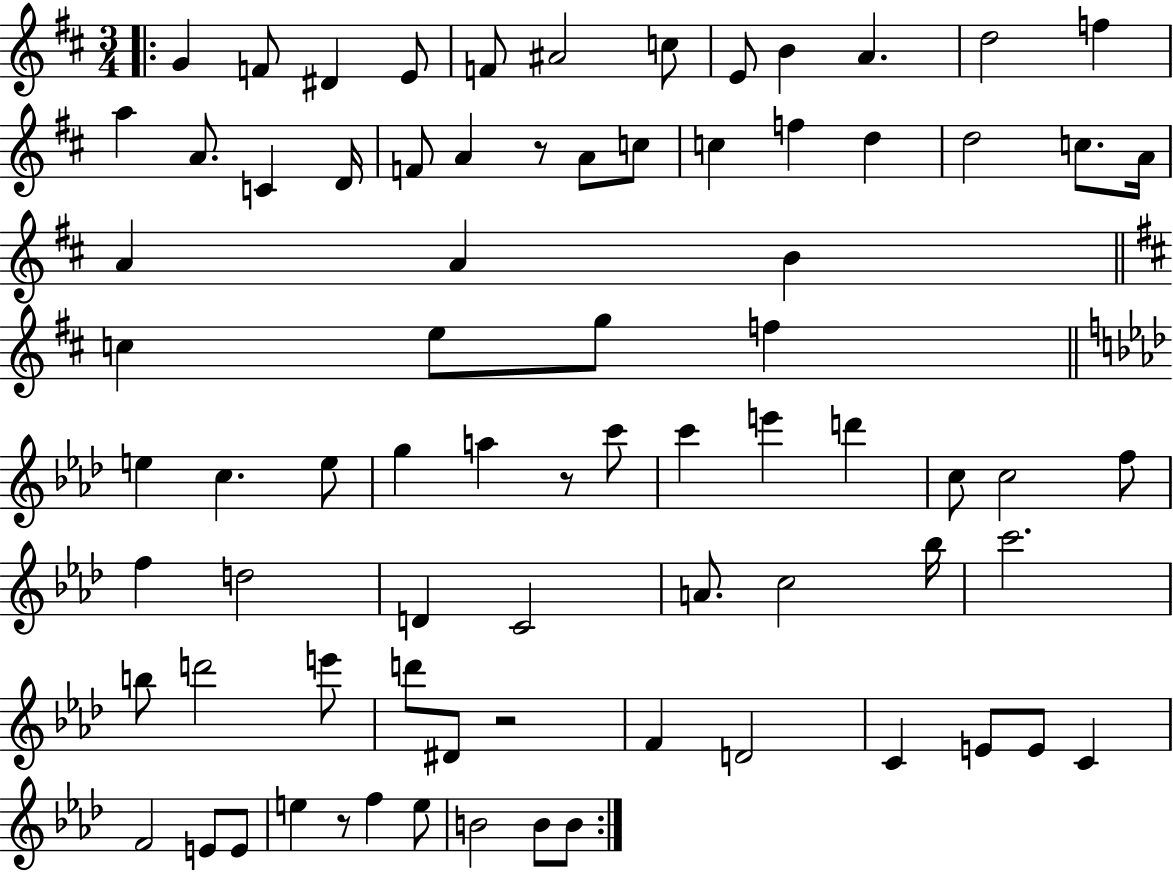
G4/q F4/e D#4/q E4/e F4/e A#4/h C5/e E4/e B4/q A4/q. D5/h F5/q A5/q A4/e. C4/q D4/s F4/e A4/q R/e A4/e C5/e C5/q F5/q D5/q D5/h C5/e. A4/s A4/q A4/q B4/q C5/q E5/e G5/e F5/q E5/q C5/q. E5/e G5/q A5/q R/e C6/e C6/q E6/q D6/q C5/e C5/h F5/e F5/q D5/h D4/q C4/h A4/e. C5/h Bb5/s C6/h. B5/e D6/h E6/e D6/e D#4/e R/h F4/q D4/h C4/q E4/e E4/e C4/q F4/h E4/e E4/e E5/q R/e F5/q E5/e B4/h B4/e B4/e